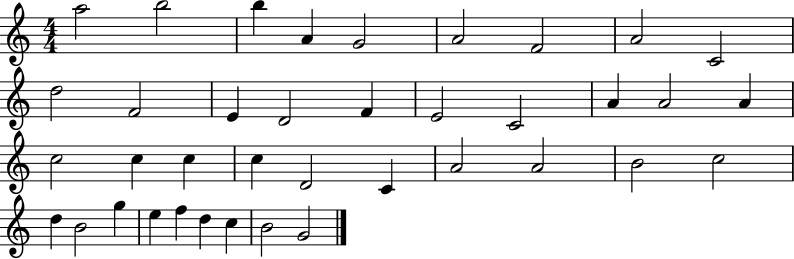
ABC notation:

X:1
T:
M:4/4
L:1/8
K:C
a4 b4 | b2 A2 G4 | A4 F4 | A4 C4 |
d4 F4 | E2 D4 F2 | E4 C4 | A2 A4 A2 |
c4 c2 c2 | c2 D4 C2 | A4 A4 | B4 c4 |
d2 B4 g2 | e2 f2 d2 c2 | B4 G4 |]